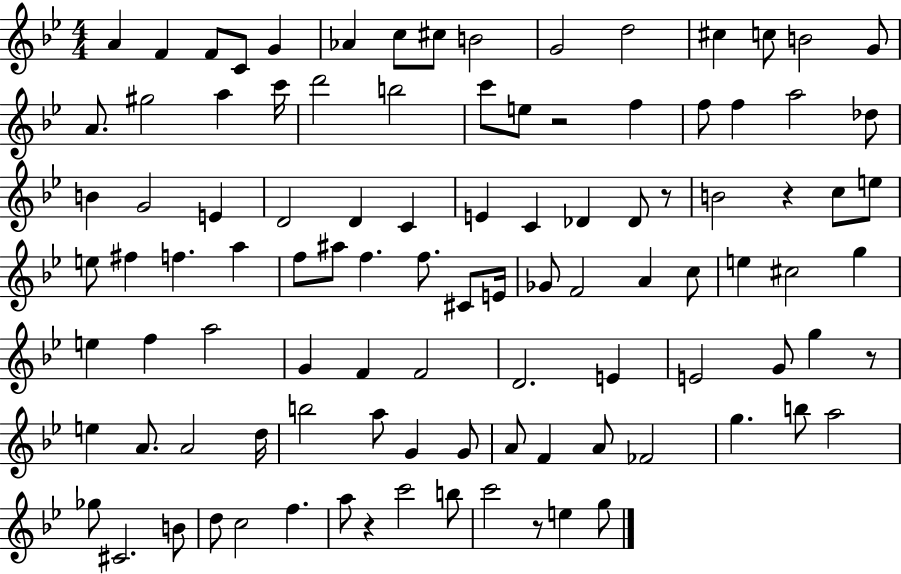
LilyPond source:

{
  \clef treble
  \numericTimeSignature
  \time 4/4
  \key bes \major
  a'4 f'4 f'8 c'8 g'4 | aes'4 c''8 cis''8 b'2 | g'2 d''2 | cis''4 c''8 b'2 g'8 | \break a'8. gis''2 a''4 c'''16 | d'''2 b''2 | c'''8 e''8 r2 f''4 | f''8 f''4 a''2 des''8 | \break b'4 g'2 e'4 | d'2 d'4 c'4 | e'4 c'4 des'4 des'8 r8 | b'2 r4 c''8 e''8 | \break e''8 fis''4 f''4. a''4 | f''8 ais''8 f''4. f''8. cis'8 e'16 | ges'8 f'2 a'4 c''8 | e''4 cis''2 g''4 | \break e''4 f''4 a''2 | g'4 f'4 f'2 | d'2. e'4 | e'2 g'8 g''4 r8 | \break e''4 a'8. a'2 d''16 | b''2 a''8 g'4 g'8 | a'8 f'4 a'8 fes'2 | g''4. b''8 a''2 | \break ges''8 cis'2. b'8 | d''8 c''2 f''4. | a''8 r4 c'''2 b''8 | c'''2 r8 e''4 g''8 | \break \bar "|."
}